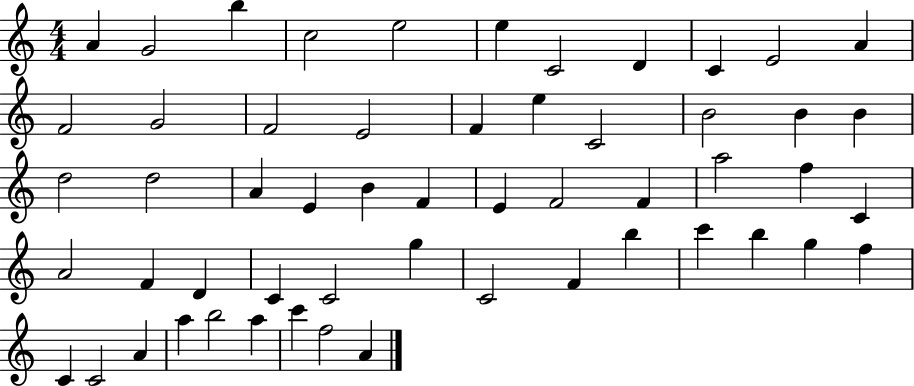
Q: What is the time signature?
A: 4/4